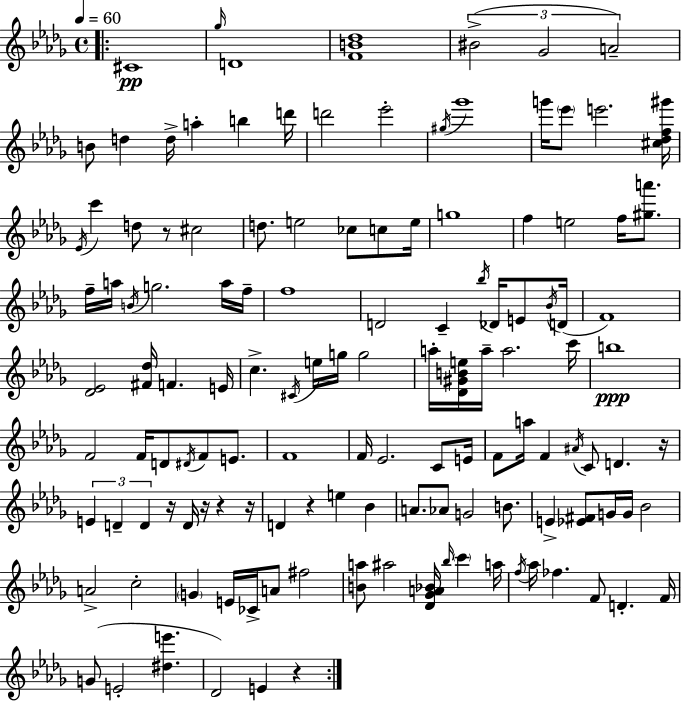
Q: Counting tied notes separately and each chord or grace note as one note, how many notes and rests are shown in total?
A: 130